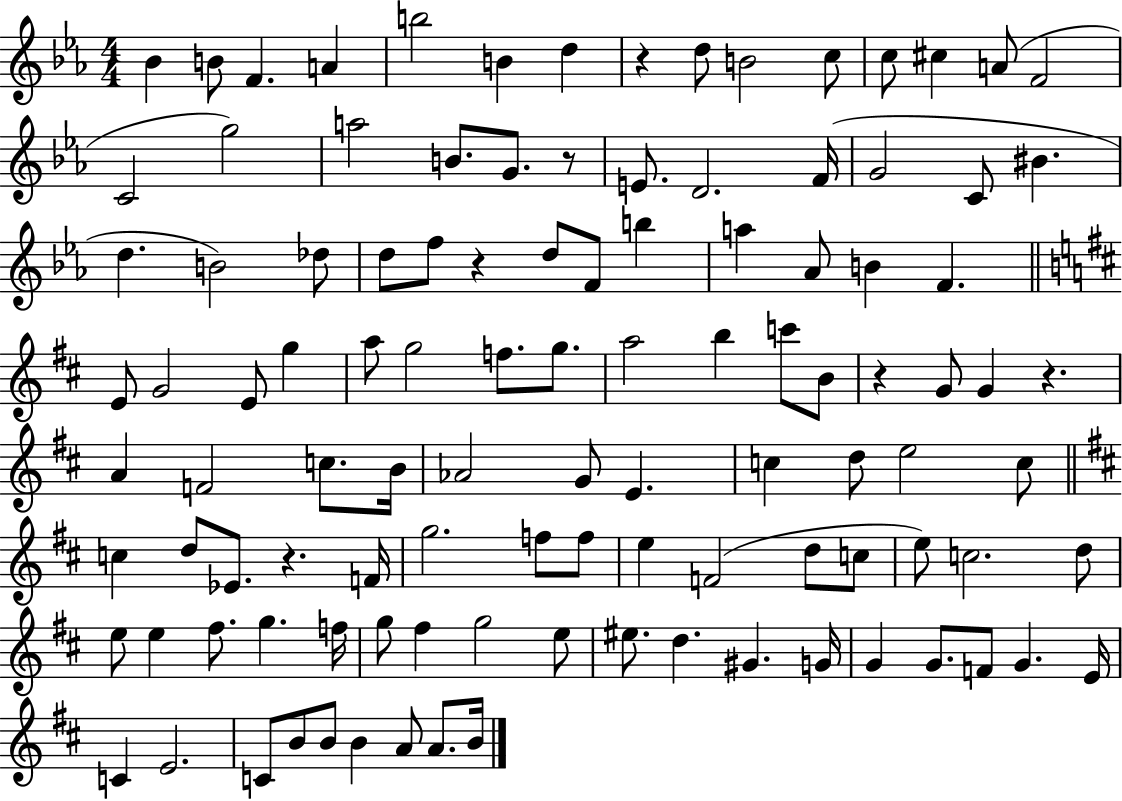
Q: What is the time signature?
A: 4/4